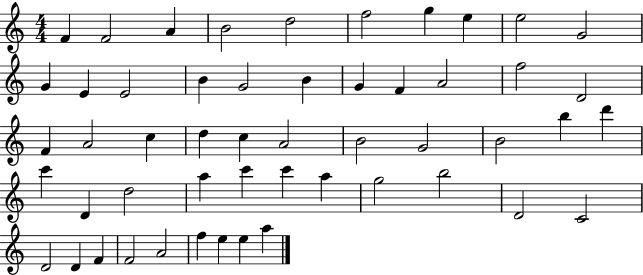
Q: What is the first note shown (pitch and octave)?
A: F4